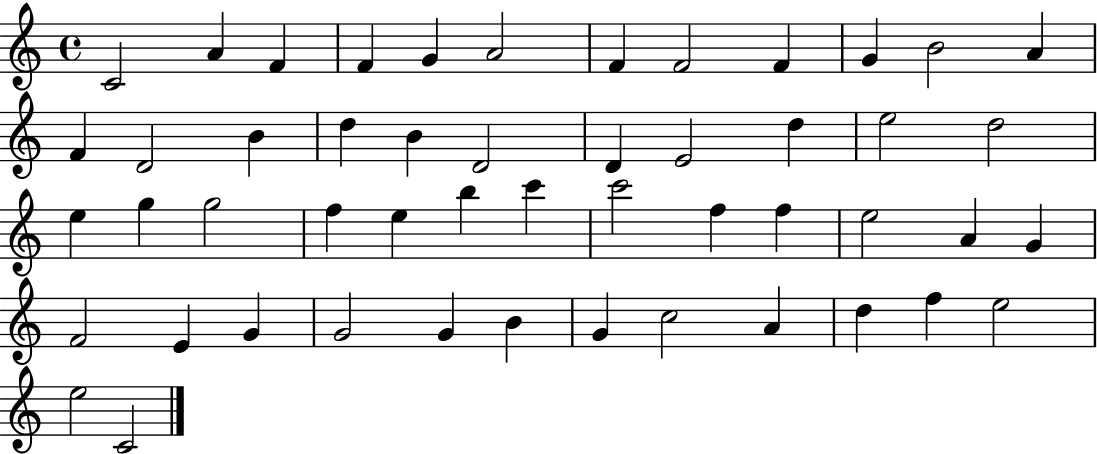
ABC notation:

X:1
T:
M:C
L:1/8
K:C
C4 A2 F2 | F2 G2 A4 | F2 F4 F2 | G2 B4 A2 |
F2 D4 B2 | d2 B2 D4 | D2 E4 d2 | e4 d4 |
e2 g2 g4 | f2 e2 b2 c'2 | c'4 f2 f2 | e4 A2 G2 |
F4 E2 G2 | G4 G2 B2 | G2 c4 A2 | d2 f2 e4 |
e4 C4 |]